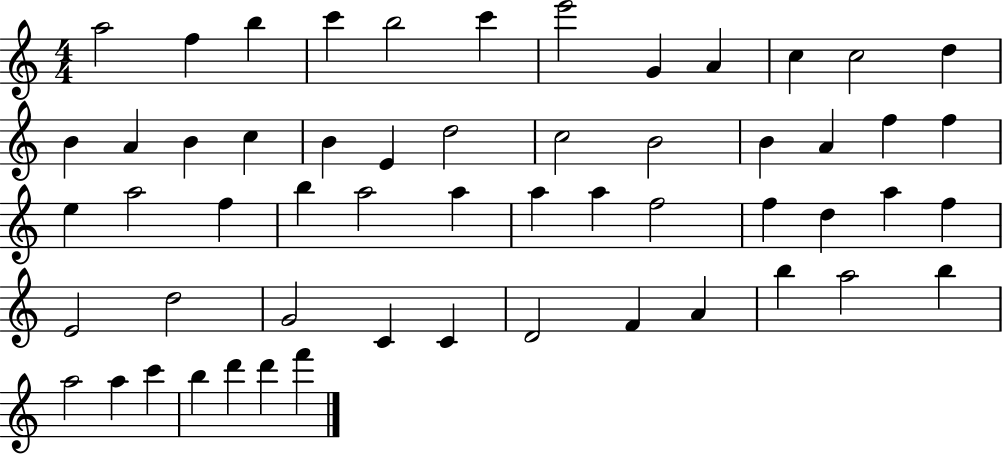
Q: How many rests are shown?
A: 0